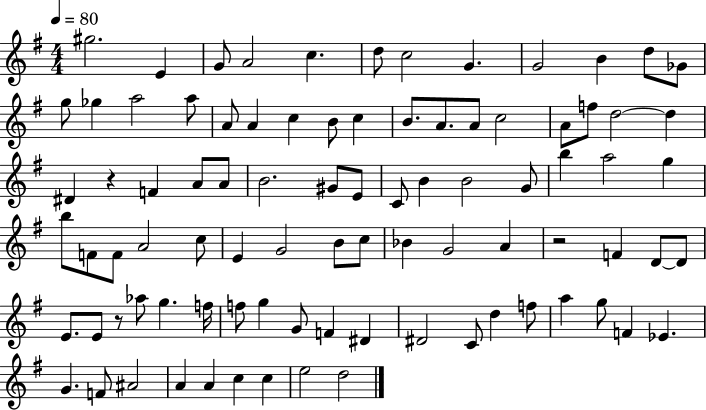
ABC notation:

X:1
T:
M:4/4
L:1/8
Q:1/4=80
K:G
^g6 E2 | G A4 c3 | d c4 G3 | G4 B2 d _G |
g _g2 a4 a | A A2 c2 B c2 | B3/2 A3/2 A c4 | A =f d4- d2 |
^D2 z2 =F2 A A | B6 ^G E | C B2 B4 G | b2 a4 g2 |
b =F =F A4 c | E2 G4 B c | _B2 G4 A2 | z4 =F2 D- D |
E3/2 E z _a g3 =f/2 | =f g2 G =F2 ^D2 | ^D4 C =d2 =f | a2 g =F2 _E3 |
G3 =F ^A4 | A2 A2 c2 c2 | e4 d4 |]